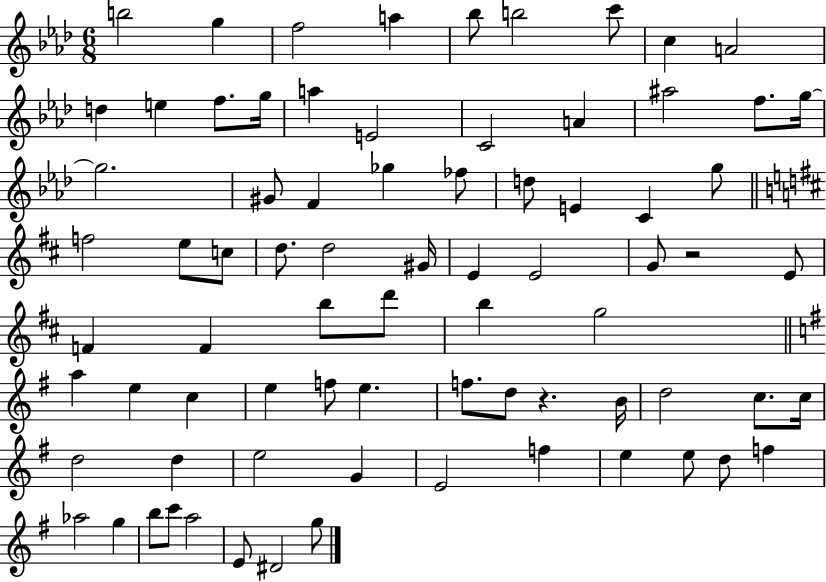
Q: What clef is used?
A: treble